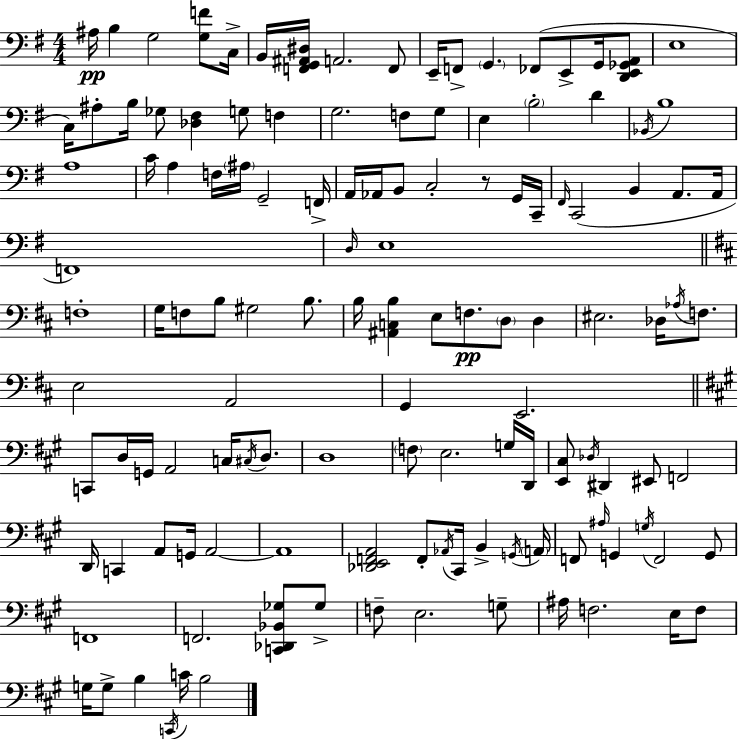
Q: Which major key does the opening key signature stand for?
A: G major